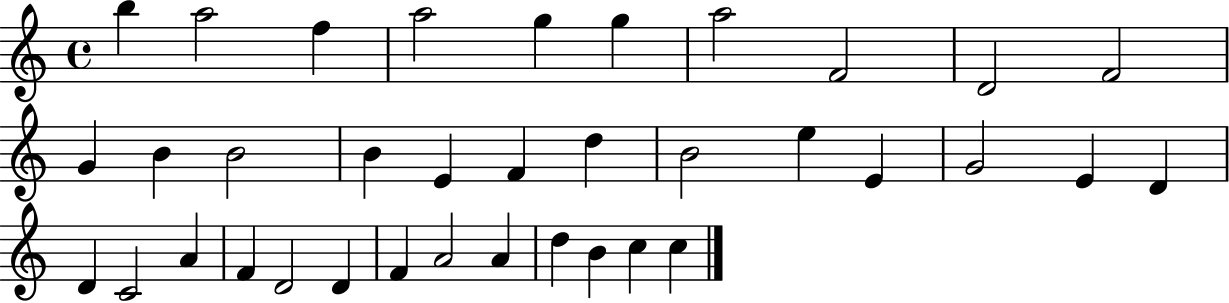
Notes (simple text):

B5/q A5/h F5/q A5/h G5/q G5/q A5/h F4/h D4/h F4/h G4/q B4/q B4/h B4/q E4/q F4/q D5/q B4/h E5/q E4/q G4/h E4/q D4/q D4/q C4/h A4/q F4/q D4/h D4/q F4/q A4/h A4/q D5/q B4/q C5/q C5/q